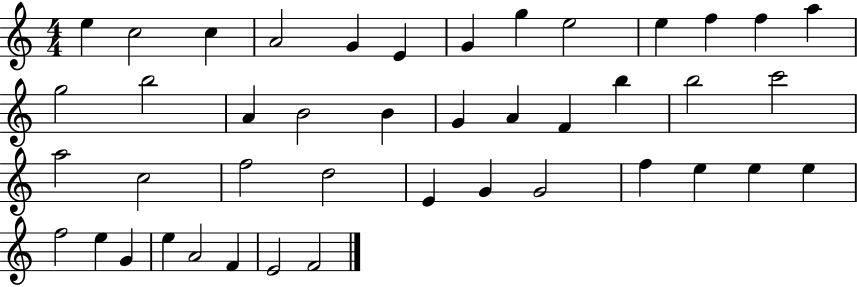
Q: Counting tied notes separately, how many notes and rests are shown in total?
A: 43